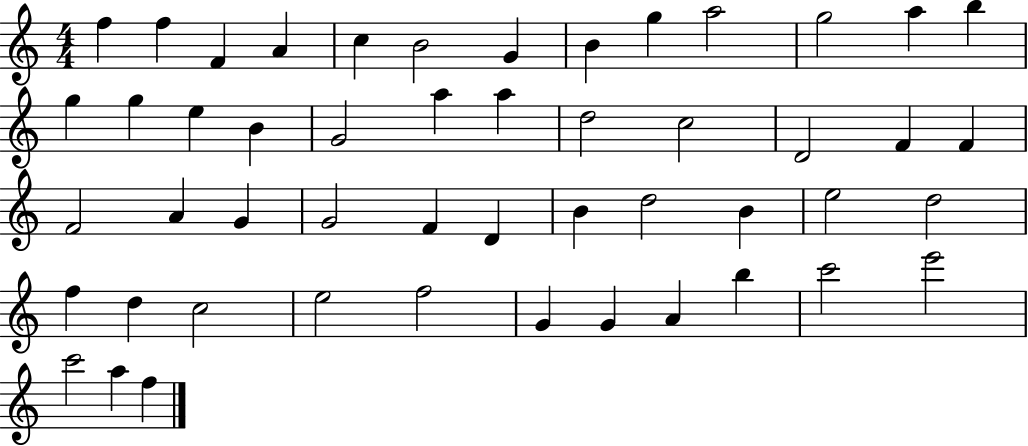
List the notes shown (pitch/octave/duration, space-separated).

F5/q F5/q F4/q A4/q C5/q B4/h G4/q B4/q G5/q A5/h G5/h A5/q B5/q G5/q G5/q E5/q B4/q G4/h A5/q A5/q D5/h C5/h D4/h F4/q F4/q F4/h A4/q G4/q G4/h F4/q D4/q B4/q D5/h B4/q E5/h D5/h F5/q D5/q C5/h E5/h F5/h G4/q G4/q A4/q B5/q C6/h E6/h C6/h A5/q F5/q